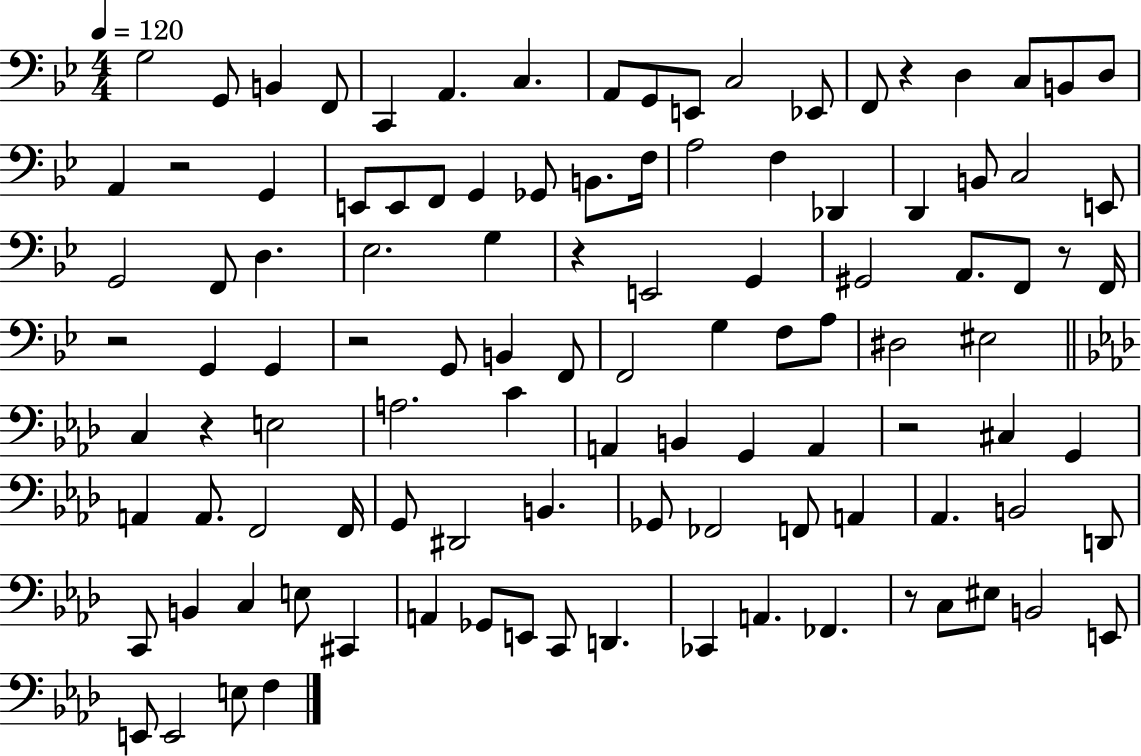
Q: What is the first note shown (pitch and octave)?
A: G3